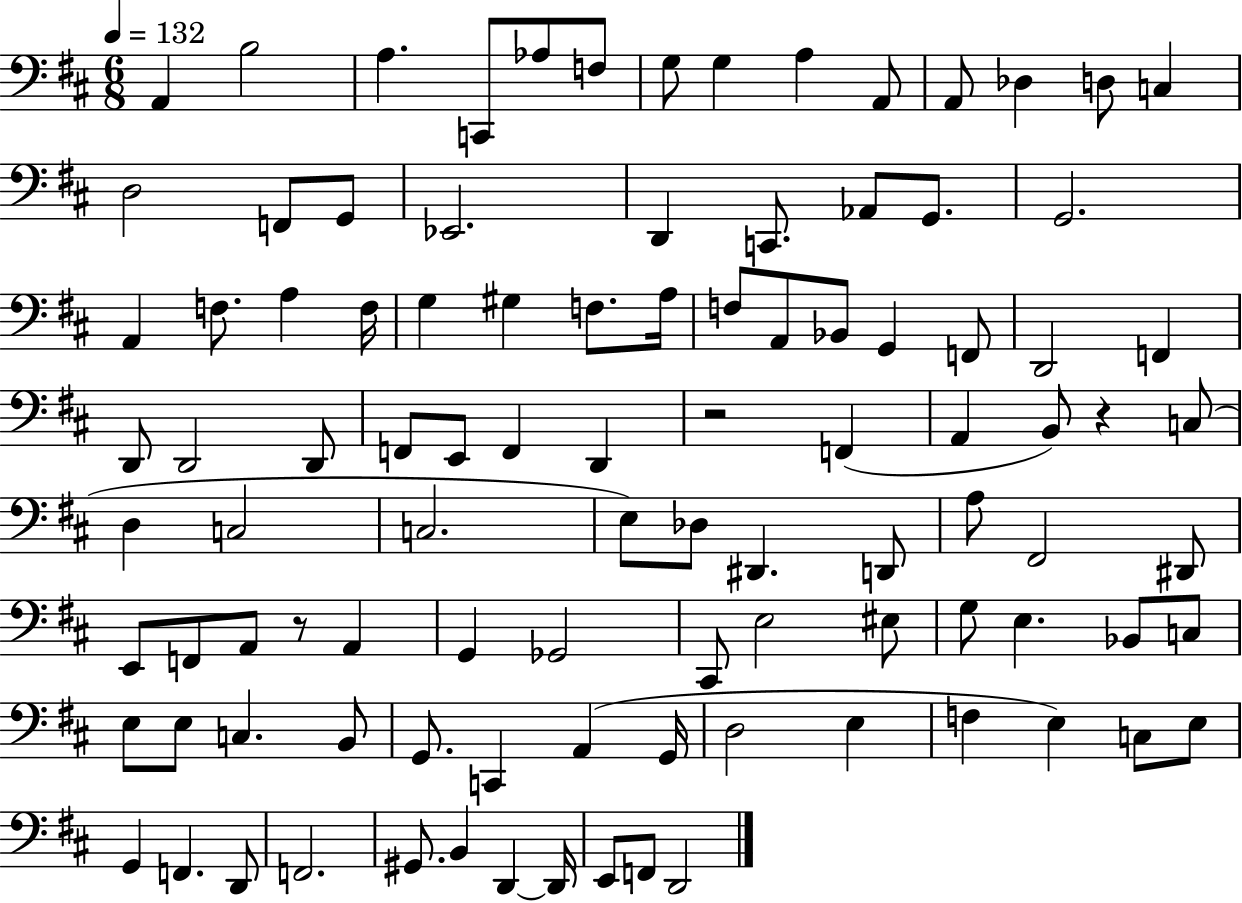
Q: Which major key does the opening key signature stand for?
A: D major